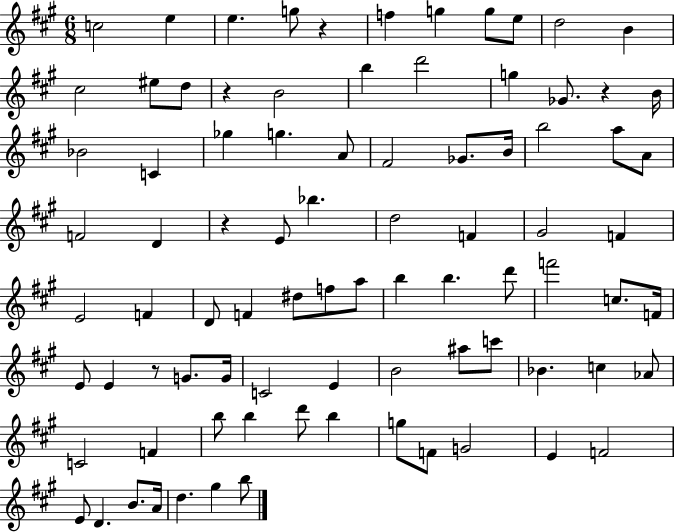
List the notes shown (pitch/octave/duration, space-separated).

C5/h E5/q E5/q. G5/e R/q F5/q G5/q G5/e E5/e D5/h B4/q C#5/h E#5/e D5/e R/q B4/h B5/q D6/h G5/q Gb4/e. R/q B4/s Bb4/h C4/q Gb5/q G5/q. A4/e F#4/h Gb4/e. B4/s B5/h A5/e A4/e F4/h D4/q R/q E4/e Bb5/q. D5/h F4/q G#4/h F4/q E4/h F4/q D4/e F4/q D#5/e F5/e A5/e B5/q B5/q. D6/e F6/h C5/e. F4/s E4/e E4/q R/e G4/e. G4/s C4/h E4/q B4/h A#5/e C6/e Bb4/q. C5/q Ab4/e C4/h F4/q B5/e B5/q D6/e B5/q G5/e F4/e G4/h E4/q F4/h E4/e D4/q. B4/e. A4/s D5/q. G#5/q B5/e